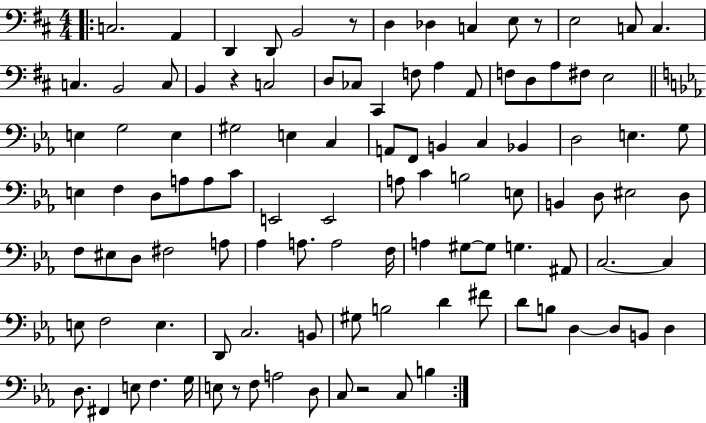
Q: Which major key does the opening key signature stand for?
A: D major